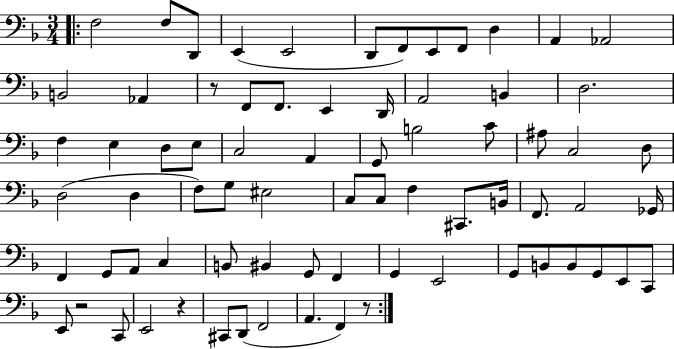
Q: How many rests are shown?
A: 4